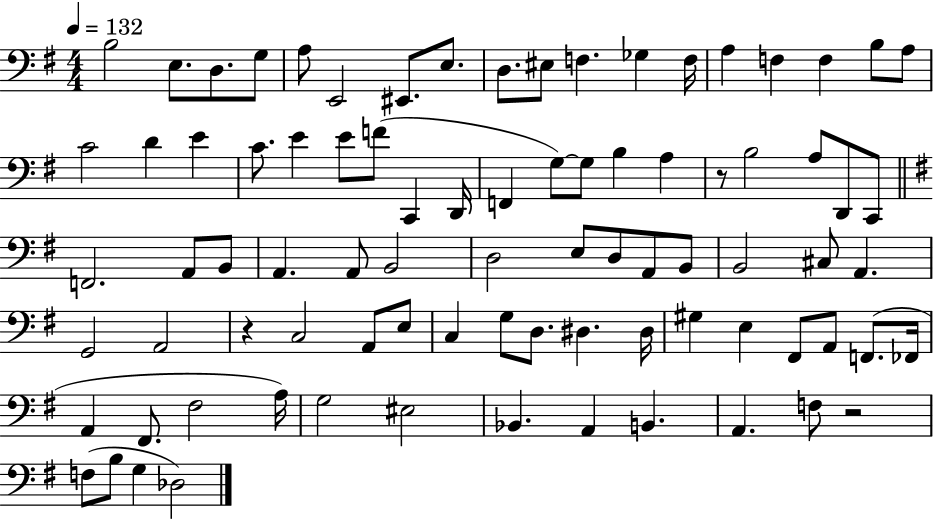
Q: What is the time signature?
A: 4/4